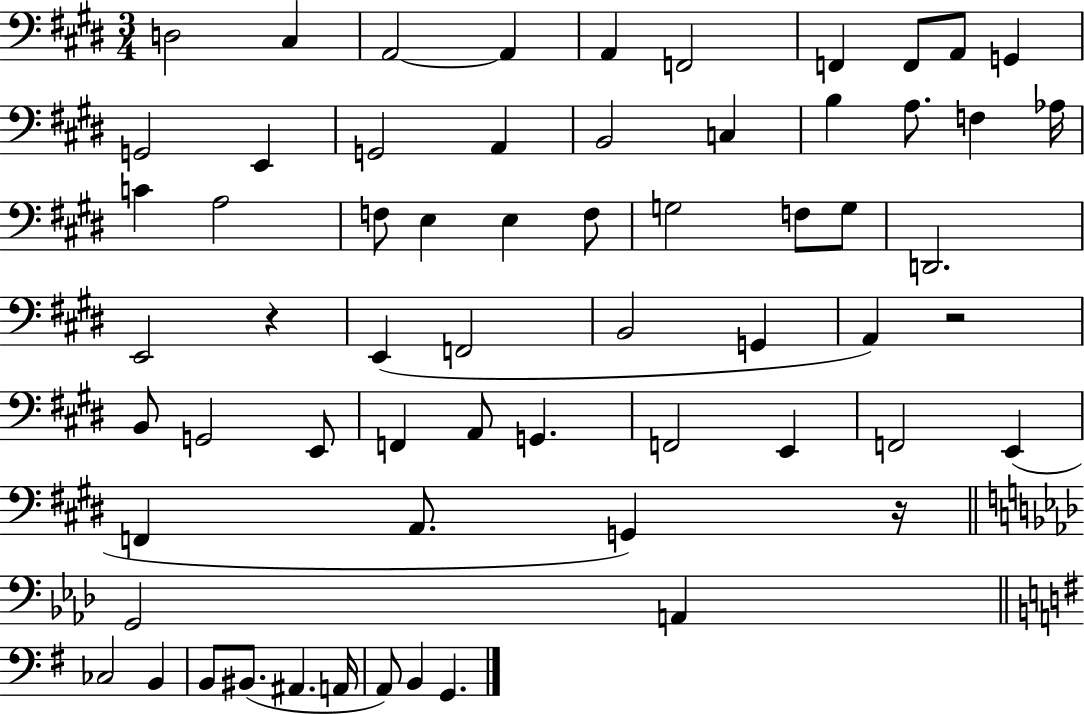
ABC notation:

X:1
T:
M:3/4
L:1/8
K:E clef=bass
=D,4 C,2 | A,,4- A,,2 | A,,2 =F,,4 | =F,,2 =F,, A,, =G,,2 |
=G,,4 E,,2 | =G,,4 A,,2 | B,,4 =C,2 | B,2 A,3/2 =F,2 _A,/2 |
=C2 A,4 | =F, E,2 E,2 =F, | =G,4 =F, =G, | =D,,6 |
E,,4 z2 | (E,,2 =F,,4 | B,,4 =G,,2 | A,,2) z4 |
B,, =G,,4 E,, | =F,,2 A,, =G,,3 | =F,,4 E,,2 | =F,,4 (E,,2 |
=F,,2 A,,3/2 =G,,2) z/2 ||
K:Fm clef=bass
G,,4 =A,,2 ||
K:G clef=bass
_C,4 B,,2 | B,, (^B,,3/2 ^A,,3 =A,,/2 | A,,) B,,2 G,,3 |]